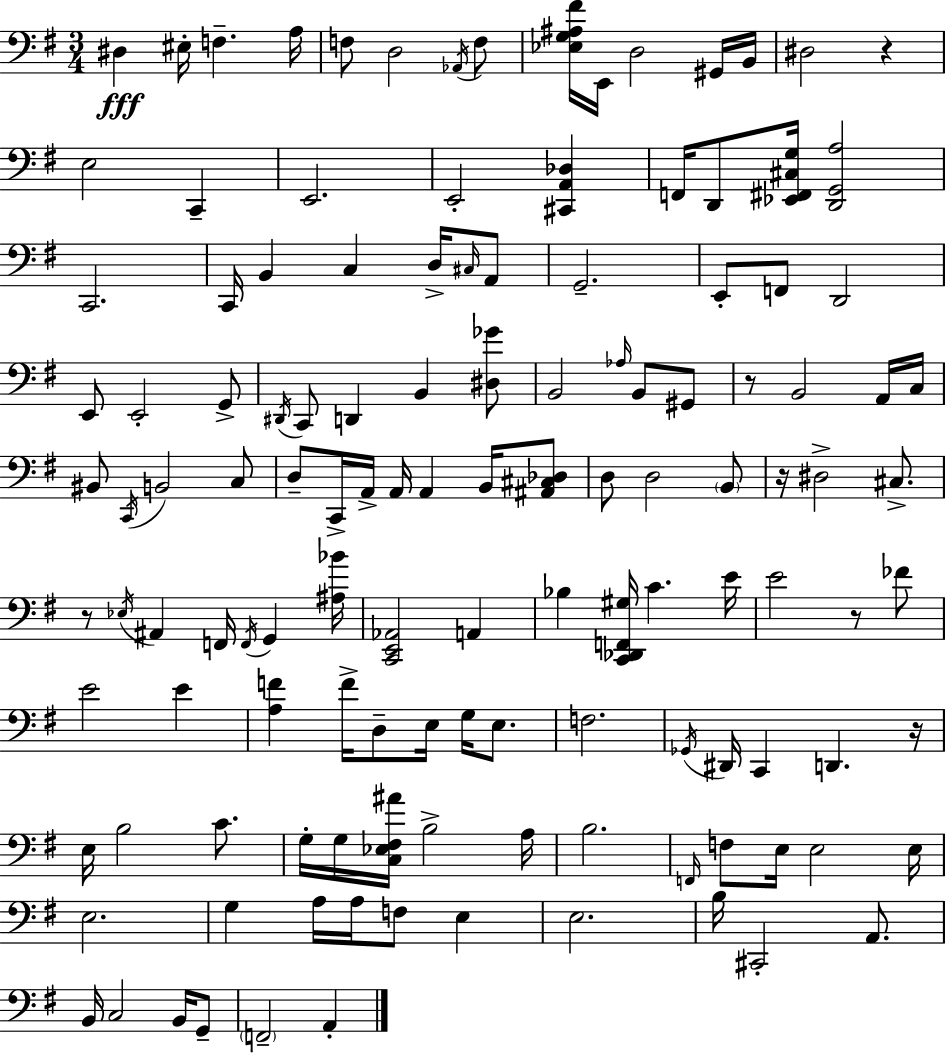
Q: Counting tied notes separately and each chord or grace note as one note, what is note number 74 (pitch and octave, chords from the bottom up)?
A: Bb3